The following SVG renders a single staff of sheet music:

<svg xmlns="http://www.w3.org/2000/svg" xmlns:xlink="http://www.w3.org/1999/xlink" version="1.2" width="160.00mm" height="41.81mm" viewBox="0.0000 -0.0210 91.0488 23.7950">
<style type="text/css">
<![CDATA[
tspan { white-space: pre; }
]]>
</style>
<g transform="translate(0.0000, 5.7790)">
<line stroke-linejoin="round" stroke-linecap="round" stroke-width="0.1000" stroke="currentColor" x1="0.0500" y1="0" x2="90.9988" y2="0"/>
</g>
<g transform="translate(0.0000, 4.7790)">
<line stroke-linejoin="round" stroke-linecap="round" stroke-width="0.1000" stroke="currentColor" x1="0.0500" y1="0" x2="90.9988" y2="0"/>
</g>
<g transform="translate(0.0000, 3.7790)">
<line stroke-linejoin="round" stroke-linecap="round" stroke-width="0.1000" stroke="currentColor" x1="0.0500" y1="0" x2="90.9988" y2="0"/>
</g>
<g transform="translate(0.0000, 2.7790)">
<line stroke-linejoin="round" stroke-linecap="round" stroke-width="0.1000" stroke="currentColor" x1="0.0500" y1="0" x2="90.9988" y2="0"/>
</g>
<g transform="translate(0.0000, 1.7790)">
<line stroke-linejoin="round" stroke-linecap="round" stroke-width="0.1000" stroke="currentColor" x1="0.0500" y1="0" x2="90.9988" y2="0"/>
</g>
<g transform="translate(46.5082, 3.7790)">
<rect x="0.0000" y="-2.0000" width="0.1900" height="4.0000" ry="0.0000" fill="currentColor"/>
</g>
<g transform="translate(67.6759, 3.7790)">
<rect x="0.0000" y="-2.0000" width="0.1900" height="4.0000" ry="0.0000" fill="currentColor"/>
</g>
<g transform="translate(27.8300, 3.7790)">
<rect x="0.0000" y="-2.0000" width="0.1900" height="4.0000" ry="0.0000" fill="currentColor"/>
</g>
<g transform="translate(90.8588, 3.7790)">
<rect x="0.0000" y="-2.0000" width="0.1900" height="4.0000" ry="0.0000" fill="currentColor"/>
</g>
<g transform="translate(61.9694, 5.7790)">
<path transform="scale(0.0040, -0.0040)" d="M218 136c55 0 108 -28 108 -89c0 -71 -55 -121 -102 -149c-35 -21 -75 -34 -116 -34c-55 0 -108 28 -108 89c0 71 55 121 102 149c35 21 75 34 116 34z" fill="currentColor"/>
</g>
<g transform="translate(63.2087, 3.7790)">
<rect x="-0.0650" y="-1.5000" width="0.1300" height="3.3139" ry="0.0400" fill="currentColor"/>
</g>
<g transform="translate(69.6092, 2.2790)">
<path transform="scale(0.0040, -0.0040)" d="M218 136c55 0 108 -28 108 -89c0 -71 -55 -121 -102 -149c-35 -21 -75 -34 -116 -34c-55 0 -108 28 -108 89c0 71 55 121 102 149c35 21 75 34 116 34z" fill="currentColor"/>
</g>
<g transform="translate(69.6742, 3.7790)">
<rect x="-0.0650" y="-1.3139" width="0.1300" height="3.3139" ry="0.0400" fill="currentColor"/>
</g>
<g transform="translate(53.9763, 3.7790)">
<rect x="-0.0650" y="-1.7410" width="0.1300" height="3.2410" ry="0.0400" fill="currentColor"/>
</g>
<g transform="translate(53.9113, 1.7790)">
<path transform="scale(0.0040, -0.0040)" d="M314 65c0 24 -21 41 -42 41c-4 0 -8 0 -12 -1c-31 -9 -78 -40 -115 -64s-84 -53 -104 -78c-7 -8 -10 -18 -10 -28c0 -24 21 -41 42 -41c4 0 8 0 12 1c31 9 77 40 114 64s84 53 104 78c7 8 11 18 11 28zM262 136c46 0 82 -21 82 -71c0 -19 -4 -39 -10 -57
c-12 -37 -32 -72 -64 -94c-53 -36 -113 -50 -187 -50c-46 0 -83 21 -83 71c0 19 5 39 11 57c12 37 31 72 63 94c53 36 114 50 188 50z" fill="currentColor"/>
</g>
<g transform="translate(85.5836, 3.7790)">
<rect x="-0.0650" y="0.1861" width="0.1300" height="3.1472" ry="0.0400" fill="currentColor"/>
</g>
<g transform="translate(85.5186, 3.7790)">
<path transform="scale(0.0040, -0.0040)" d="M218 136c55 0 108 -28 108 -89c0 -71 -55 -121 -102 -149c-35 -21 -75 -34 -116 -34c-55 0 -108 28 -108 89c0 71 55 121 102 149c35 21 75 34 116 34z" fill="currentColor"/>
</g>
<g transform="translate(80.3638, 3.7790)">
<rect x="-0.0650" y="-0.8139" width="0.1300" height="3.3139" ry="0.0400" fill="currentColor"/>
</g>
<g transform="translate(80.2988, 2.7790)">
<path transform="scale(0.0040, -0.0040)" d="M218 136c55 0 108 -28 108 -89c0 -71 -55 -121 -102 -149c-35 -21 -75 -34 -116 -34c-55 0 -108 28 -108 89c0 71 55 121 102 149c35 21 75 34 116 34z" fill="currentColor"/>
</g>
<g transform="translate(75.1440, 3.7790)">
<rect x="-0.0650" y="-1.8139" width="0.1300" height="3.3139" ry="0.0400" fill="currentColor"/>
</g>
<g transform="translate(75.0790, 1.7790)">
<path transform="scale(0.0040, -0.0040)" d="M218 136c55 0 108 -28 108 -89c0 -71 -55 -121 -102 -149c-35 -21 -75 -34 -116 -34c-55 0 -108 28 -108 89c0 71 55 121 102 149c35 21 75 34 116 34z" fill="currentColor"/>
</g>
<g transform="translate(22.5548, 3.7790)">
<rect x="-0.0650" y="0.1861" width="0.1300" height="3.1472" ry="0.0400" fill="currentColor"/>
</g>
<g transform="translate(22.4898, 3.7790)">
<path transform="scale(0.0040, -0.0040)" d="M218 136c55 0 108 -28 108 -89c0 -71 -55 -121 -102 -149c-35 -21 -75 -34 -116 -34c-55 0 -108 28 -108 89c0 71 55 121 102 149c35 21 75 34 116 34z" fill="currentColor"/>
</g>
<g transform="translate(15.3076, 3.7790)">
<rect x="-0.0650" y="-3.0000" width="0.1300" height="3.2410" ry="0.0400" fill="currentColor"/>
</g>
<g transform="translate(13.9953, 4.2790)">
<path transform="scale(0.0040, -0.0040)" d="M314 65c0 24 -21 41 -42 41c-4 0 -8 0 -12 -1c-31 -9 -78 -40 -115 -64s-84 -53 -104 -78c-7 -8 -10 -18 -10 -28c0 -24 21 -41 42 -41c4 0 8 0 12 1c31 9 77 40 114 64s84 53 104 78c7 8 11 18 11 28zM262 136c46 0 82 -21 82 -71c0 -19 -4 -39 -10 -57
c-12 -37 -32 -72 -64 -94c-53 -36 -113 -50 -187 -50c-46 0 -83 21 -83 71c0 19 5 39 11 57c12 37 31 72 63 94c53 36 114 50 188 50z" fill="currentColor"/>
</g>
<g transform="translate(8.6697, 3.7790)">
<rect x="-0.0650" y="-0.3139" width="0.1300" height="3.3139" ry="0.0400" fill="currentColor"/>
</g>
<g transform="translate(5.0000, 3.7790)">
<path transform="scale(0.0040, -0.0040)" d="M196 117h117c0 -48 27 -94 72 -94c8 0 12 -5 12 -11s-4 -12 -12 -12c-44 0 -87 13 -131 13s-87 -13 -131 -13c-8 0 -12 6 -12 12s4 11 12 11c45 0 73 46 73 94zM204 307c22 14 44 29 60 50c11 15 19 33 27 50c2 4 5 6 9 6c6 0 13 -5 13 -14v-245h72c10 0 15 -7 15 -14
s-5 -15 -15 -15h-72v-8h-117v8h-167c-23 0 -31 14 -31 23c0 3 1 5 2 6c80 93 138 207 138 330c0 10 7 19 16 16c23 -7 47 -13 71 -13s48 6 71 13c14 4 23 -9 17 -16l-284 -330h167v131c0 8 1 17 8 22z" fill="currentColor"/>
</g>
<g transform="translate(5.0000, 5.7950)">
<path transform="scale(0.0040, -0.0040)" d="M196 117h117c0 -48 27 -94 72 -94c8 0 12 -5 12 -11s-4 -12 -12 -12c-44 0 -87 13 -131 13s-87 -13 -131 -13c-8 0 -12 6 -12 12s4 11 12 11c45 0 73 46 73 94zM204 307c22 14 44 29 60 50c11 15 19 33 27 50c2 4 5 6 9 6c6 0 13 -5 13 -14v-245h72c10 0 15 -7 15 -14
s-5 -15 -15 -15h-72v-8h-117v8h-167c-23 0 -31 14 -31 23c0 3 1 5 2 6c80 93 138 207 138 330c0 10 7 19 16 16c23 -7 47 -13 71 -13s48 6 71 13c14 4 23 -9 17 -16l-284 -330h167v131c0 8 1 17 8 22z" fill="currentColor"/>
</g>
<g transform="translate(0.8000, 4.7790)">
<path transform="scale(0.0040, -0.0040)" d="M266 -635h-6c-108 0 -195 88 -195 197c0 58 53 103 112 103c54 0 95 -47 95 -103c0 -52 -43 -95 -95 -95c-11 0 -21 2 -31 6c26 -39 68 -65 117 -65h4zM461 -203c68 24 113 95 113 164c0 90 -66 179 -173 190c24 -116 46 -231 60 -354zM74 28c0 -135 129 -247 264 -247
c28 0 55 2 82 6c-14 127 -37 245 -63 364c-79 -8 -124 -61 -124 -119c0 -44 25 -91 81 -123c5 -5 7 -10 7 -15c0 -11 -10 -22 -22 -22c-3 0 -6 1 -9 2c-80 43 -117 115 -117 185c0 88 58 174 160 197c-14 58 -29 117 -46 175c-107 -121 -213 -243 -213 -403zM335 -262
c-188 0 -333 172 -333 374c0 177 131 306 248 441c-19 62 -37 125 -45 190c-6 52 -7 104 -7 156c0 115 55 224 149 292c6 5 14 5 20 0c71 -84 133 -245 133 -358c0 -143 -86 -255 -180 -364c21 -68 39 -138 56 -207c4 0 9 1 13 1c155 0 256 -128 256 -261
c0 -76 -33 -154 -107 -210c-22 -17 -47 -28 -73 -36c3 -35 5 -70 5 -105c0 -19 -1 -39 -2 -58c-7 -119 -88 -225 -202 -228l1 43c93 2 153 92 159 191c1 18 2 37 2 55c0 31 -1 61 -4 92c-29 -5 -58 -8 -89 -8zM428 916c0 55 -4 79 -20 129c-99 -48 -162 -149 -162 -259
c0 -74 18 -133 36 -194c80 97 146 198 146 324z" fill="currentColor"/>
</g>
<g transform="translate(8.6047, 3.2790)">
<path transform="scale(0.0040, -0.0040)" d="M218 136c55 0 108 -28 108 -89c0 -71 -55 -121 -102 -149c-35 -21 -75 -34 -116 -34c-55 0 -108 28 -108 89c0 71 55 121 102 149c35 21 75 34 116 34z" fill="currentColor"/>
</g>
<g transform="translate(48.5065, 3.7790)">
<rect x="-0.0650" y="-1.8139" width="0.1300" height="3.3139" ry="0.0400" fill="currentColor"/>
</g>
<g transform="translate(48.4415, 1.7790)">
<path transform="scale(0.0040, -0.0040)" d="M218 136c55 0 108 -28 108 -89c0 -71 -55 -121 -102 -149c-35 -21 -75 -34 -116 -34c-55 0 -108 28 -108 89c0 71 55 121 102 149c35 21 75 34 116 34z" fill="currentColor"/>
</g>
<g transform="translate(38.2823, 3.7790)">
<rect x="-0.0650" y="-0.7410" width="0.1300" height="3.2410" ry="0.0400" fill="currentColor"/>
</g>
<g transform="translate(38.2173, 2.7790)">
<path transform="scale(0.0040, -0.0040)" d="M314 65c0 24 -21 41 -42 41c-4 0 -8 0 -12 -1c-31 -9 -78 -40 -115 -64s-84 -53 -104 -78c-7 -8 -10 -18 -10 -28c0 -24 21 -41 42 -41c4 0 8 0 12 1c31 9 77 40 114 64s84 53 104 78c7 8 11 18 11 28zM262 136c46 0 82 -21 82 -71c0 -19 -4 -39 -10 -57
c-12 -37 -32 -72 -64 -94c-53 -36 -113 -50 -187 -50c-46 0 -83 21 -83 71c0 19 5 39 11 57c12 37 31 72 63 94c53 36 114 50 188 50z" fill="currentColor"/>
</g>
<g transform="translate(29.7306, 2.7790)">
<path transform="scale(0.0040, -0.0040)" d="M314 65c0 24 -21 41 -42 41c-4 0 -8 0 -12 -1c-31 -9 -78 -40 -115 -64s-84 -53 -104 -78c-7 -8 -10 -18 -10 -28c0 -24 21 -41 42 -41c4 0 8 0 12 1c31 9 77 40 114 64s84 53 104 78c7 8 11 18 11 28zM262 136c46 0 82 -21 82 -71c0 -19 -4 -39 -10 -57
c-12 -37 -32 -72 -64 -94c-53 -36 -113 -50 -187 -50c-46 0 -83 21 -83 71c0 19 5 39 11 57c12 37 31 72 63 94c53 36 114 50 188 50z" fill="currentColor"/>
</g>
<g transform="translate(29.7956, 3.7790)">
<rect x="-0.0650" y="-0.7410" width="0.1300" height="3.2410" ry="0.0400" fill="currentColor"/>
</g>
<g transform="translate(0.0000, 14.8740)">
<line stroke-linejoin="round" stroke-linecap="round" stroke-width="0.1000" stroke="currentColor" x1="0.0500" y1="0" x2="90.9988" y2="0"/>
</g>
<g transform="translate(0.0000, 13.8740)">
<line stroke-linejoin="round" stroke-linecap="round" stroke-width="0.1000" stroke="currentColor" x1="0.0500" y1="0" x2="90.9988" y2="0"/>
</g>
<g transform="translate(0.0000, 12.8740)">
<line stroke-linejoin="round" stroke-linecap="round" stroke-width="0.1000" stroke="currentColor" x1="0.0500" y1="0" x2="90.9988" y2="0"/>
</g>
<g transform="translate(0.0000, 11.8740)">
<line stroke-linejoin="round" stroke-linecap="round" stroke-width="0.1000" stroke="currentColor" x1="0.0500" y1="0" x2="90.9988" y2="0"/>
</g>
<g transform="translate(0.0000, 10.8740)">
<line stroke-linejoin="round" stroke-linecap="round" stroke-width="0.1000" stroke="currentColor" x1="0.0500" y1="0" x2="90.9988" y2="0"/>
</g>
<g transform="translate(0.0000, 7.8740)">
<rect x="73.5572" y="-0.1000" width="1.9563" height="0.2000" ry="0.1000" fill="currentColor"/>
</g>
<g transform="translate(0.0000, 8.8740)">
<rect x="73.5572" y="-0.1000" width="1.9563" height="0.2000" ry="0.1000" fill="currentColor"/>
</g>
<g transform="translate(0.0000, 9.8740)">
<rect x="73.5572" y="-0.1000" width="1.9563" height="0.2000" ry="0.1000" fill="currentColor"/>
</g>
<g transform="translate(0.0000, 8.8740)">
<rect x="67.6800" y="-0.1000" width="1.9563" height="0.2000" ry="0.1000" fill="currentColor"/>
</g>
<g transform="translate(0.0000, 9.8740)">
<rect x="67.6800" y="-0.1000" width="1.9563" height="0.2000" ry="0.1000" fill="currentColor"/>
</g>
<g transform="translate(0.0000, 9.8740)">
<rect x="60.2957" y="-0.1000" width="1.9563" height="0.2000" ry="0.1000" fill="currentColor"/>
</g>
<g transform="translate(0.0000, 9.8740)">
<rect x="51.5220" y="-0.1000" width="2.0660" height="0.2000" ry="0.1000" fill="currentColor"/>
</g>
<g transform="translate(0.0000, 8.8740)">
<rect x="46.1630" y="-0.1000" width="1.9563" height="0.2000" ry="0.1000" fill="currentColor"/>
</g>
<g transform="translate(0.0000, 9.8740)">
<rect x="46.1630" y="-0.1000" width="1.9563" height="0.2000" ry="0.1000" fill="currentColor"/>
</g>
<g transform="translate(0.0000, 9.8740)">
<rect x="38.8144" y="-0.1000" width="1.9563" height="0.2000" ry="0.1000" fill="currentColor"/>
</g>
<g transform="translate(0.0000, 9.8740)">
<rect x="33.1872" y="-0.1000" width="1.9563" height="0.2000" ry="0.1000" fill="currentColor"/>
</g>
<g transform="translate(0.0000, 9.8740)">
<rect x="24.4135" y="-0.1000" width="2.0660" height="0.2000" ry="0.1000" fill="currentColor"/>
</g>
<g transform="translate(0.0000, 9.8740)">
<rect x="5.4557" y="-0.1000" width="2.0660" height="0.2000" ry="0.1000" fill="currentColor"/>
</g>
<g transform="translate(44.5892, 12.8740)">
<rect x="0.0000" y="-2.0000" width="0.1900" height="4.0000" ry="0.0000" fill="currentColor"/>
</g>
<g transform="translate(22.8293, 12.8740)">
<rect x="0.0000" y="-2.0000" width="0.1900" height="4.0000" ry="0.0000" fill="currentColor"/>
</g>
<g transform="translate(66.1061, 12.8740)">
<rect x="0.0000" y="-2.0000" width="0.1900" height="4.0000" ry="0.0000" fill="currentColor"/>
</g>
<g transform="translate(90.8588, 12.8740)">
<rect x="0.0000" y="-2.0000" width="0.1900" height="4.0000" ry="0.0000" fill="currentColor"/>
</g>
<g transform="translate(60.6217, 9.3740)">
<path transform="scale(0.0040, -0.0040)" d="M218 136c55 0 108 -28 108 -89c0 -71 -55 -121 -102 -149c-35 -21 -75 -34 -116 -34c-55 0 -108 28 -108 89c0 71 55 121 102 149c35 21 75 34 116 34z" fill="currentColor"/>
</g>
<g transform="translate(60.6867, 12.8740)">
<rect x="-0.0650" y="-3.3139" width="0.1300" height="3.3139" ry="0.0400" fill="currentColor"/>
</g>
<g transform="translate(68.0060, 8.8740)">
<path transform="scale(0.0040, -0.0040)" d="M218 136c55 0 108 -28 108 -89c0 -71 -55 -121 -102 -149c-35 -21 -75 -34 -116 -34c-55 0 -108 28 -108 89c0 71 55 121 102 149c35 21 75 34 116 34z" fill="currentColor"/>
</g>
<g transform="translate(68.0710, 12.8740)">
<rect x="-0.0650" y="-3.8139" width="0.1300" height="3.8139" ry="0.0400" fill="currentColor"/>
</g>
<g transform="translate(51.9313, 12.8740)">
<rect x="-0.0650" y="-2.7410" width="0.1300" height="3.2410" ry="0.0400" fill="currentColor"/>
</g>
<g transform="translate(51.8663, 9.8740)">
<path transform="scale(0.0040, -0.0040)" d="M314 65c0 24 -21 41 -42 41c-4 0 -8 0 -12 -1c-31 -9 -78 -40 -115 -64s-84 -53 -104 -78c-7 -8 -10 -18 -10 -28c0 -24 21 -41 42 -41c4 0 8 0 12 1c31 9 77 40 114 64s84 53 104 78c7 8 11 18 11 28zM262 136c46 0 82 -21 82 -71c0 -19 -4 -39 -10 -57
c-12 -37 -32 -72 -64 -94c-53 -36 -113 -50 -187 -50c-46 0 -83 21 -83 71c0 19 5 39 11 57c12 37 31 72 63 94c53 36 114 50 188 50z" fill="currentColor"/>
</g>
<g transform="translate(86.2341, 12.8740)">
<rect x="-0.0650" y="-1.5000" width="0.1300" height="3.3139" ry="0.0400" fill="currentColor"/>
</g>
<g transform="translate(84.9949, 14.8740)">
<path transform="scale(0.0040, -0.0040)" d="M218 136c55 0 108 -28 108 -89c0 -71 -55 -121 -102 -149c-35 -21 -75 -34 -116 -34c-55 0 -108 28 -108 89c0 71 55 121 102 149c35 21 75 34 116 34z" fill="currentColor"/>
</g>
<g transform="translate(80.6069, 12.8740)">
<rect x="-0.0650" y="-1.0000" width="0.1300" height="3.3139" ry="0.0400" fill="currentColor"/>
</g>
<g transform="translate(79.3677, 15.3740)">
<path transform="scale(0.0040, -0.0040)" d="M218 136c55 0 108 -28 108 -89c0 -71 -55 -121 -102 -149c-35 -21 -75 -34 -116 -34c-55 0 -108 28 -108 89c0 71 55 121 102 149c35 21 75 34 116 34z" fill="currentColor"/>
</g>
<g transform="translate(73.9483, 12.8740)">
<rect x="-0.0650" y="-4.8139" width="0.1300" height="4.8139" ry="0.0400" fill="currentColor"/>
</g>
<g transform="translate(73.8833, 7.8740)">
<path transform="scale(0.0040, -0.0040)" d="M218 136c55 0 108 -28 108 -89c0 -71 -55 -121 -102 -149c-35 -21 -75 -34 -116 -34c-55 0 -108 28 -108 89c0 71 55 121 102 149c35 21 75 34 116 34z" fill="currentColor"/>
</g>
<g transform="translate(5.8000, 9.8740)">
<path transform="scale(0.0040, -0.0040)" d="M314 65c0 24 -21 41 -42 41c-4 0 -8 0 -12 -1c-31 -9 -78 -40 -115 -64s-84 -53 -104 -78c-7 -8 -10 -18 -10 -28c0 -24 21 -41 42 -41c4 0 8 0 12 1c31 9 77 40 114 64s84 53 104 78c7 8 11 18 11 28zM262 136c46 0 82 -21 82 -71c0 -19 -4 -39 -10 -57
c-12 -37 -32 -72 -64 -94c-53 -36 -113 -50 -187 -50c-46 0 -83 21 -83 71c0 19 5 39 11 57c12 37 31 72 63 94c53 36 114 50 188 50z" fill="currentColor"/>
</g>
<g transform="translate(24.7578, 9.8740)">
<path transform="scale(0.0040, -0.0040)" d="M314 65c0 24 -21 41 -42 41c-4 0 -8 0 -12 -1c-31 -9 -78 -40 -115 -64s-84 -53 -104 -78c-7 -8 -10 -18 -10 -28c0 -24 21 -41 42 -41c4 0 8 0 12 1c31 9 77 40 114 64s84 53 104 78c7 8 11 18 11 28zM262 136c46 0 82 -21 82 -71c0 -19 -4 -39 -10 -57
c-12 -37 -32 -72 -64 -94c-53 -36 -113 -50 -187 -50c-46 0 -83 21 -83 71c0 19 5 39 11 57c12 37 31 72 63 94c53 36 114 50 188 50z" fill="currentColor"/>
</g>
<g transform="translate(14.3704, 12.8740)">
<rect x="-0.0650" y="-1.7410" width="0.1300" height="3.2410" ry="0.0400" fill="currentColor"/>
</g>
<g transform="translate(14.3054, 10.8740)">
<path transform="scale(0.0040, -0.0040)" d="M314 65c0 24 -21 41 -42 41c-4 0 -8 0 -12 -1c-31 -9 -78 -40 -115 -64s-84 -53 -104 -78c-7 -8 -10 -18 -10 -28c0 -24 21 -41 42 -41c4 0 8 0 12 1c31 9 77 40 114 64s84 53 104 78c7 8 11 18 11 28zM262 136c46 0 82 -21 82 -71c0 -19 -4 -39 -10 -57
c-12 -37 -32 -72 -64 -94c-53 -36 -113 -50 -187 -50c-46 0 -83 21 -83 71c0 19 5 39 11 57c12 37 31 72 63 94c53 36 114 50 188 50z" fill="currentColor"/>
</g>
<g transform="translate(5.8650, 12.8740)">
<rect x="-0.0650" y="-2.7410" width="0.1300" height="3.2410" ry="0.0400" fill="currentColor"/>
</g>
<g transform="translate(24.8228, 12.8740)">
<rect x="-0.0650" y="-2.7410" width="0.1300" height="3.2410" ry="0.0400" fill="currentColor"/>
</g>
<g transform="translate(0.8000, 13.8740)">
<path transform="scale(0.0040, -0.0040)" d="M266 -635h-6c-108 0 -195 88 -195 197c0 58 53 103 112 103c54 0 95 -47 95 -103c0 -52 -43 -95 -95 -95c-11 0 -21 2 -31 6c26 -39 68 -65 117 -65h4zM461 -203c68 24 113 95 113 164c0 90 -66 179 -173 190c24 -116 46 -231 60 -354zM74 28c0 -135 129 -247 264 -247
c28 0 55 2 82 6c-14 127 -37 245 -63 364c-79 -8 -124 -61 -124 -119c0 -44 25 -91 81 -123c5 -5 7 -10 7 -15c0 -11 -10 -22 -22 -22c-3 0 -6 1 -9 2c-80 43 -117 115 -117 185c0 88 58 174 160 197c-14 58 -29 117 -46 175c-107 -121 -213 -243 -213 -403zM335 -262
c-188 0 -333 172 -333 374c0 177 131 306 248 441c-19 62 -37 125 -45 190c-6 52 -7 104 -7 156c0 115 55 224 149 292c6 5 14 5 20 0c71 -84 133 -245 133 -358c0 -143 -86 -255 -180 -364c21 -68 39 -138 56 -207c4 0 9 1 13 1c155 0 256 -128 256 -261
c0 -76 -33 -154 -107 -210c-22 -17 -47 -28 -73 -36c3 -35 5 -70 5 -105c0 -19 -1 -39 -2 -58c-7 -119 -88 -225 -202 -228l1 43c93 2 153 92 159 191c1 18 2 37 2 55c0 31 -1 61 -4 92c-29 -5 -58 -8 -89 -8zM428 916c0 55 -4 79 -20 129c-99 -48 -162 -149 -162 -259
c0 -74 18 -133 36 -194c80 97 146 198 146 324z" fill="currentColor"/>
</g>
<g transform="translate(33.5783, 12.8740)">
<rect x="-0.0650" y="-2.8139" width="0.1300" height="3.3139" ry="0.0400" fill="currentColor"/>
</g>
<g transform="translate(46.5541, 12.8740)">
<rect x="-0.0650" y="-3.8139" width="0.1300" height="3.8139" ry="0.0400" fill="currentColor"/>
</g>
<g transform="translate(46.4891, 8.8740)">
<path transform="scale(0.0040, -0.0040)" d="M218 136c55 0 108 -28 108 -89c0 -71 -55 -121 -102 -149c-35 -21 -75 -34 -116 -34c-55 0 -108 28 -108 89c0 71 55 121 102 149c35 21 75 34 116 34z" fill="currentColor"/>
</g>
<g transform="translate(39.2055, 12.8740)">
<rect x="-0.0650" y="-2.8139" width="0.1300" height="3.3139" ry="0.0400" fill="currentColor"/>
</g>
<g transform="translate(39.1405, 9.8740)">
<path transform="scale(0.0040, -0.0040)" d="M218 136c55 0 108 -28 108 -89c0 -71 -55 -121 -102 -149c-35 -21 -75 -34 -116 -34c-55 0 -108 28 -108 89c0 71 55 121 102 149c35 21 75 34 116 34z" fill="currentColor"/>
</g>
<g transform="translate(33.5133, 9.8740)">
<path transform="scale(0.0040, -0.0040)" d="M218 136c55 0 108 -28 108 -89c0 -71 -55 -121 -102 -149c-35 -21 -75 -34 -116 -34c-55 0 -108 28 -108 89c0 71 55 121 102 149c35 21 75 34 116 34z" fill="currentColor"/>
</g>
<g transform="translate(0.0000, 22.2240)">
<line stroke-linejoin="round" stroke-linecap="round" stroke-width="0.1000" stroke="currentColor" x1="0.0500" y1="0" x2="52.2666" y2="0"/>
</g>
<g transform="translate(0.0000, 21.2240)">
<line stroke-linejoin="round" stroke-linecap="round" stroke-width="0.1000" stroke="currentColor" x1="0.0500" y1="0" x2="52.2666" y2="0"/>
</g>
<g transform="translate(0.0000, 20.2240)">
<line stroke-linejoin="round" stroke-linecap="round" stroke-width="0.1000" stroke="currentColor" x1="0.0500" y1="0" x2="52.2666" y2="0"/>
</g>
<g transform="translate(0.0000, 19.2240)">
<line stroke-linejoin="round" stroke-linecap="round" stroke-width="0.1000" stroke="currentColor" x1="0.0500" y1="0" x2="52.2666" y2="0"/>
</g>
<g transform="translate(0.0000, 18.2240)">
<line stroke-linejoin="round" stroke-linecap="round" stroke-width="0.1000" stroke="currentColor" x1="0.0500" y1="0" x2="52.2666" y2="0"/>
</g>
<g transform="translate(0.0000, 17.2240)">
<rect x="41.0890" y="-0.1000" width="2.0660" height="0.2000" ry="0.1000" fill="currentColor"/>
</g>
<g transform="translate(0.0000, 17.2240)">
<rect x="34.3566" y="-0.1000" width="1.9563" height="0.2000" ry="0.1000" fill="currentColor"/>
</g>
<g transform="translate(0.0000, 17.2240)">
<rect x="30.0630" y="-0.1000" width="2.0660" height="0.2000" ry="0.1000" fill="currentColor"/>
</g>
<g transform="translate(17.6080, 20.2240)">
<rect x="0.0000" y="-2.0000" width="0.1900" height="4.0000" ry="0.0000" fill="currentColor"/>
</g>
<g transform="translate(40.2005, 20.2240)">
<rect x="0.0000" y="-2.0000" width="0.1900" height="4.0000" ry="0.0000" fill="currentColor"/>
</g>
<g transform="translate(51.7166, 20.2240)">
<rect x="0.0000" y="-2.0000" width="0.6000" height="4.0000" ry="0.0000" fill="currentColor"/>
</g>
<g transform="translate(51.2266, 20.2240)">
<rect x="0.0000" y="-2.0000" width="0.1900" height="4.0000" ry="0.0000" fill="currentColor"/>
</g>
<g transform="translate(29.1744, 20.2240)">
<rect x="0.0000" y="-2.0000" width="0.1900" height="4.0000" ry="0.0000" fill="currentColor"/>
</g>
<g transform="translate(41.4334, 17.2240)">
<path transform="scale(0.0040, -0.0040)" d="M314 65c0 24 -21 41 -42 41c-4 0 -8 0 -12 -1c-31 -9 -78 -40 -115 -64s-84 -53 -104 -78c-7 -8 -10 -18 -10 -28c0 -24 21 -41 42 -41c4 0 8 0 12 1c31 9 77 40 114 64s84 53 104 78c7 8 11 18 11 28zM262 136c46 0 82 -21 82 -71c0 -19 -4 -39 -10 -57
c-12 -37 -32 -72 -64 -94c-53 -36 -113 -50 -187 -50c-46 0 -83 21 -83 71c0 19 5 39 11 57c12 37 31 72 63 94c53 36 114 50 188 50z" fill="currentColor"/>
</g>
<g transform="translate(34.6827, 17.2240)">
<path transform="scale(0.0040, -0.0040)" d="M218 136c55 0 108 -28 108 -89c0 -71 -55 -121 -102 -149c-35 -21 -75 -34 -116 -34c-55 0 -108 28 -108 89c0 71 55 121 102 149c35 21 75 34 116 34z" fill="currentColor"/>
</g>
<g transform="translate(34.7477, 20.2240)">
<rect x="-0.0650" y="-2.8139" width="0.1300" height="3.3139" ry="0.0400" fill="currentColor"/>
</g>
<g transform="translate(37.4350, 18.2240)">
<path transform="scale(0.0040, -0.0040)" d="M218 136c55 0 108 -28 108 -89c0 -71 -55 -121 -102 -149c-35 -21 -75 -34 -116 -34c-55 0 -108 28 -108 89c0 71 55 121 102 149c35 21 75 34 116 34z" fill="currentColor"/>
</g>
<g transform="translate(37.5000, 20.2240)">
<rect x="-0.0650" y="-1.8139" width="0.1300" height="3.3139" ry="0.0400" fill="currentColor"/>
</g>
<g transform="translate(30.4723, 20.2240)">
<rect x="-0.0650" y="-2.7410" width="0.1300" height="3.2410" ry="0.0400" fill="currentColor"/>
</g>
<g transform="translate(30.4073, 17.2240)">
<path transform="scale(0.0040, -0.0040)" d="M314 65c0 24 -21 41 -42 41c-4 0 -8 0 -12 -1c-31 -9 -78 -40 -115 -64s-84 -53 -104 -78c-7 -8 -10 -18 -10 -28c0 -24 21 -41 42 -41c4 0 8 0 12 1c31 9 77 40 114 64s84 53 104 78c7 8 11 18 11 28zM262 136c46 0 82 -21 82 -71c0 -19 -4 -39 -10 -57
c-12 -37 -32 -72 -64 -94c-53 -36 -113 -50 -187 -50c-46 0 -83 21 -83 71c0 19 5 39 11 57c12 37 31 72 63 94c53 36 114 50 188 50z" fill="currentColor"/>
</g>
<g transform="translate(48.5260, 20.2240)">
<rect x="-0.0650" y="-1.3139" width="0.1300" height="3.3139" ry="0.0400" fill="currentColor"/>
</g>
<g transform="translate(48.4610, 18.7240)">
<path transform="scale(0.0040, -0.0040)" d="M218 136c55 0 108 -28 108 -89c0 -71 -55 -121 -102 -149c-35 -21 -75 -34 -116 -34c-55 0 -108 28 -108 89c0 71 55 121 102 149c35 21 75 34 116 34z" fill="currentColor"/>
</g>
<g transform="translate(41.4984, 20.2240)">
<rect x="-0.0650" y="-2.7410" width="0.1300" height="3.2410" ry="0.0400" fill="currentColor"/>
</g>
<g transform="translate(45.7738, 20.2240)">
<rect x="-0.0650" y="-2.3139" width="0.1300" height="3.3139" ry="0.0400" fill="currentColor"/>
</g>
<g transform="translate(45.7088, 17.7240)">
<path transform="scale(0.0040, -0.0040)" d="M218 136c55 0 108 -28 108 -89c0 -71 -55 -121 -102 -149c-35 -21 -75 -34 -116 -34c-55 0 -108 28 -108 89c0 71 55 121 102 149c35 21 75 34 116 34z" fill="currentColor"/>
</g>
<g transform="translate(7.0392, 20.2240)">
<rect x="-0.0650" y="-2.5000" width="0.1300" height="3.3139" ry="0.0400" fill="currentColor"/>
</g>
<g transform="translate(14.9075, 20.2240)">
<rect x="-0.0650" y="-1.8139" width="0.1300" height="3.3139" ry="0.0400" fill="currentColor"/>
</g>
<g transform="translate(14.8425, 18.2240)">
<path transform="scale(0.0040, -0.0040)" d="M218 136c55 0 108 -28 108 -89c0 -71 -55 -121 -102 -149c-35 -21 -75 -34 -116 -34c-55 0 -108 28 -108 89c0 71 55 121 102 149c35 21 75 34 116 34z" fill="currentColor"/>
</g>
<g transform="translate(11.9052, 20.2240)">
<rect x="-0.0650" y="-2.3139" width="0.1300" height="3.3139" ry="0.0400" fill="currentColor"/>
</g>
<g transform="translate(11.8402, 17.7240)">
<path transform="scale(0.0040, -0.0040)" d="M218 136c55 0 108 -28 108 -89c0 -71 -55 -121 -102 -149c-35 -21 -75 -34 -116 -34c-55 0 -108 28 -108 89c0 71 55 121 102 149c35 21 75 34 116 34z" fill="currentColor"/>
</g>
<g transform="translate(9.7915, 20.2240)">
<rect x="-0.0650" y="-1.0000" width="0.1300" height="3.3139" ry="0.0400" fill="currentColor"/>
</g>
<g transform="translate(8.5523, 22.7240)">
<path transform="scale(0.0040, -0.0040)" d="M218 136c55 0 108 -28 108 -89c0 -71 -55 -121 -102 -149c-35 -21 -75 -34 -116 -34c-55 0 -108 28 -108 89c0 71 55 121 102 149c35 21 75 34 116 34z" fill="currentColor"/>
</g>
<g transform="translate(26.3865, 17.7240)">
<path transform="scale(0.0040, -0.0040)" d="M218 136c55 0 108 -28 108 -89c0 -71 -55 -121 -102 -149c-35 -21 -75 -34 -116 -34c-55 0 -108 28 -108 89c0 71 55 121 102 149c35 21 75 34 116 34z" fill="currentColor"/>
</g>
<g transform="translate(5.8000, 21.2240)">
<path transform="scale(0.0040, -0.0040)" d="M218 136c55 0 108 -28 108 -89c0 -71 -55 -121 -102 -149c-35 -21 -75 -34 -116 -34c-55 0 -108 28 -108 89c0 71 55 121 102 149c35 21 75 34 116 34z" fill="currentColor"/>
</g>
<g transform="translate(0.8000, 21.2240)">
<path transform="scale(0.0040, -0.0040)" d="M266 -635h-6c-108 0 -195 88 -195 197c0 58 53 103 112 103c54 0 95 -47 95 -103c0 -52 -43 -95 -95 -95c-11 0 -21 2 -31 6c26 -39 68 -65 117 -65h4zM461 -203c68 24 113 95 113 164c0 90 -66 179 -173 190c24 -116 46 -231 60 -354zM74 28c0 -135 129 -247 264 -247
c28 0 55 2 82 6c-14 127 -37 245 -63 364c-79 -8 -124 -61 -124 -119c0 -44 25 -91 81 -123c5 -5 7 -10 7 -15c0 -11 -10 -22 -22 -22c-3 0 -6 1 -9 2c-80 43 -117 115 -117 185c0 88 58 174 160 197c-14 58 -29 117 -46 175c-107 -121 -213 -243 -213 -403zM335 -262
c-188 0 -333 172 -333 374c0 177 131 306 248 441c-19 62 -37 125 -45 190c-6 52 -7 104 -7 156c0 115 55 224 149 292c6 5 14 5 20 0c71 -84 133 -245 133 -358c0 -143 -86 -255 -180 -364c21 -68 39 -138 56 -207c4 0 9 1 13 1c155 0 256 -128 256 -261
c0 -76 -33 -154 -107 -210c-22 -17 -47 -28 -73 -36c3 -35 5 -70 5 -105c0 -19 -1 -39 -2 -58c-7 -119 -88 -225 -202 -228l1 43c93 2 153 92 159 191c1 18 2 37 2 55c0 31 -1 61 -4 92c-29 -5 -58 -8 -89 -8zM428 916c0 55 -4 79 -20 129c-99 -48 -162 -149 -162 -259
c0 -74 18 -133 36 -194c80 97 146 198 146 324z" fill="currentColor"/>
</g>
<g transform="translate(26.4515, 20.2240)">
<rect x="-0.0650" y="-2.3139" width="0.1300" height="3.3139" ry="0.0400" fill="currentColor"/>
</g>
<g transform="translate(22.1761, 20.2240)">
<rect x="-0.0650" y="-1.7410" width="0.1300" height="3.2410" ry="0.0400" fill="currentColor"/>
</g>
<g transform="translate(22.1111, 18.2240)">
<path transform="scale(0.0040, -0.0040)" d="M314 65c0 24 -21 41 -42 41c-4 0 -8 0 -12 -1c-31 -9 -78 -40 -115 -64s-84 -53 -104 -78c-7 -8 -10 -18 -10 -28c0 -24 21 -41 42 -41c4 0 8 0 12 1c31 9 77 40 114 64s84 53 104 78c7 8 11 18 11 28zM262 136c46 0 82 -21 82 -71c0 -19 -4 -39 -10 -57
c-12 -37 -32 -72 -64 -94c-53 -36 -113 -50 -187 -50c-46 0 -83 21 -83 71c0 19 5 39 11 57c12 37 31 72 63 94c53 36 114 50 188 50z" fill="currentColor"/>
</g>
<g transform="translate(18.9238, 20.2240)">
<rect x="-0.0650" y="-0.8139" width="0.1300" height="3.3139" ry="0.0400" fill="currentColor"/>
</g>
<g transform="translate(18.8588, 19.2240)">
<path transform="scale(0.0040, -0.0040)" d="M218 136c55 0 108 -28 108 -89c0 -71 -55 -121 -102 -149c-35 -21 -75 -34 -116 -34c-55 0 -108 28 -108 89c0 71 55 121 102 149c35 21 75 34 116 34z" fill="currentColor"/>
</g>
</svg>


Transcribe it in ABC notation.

X:1
T:
M:4/4
L:1/8
K:C
c2 A4 B2 | d4 d4 | f2 f4 E2 | e2 f2 d2 B2 |
a4 f4 | a4 a2 a2 | c'2 a4 b2 | c'2 e'2 D2 E2 |
G2 D2 g2 f2 | d2 f4 g2 | a4 a2 f2 | a4 g2 e2 |]